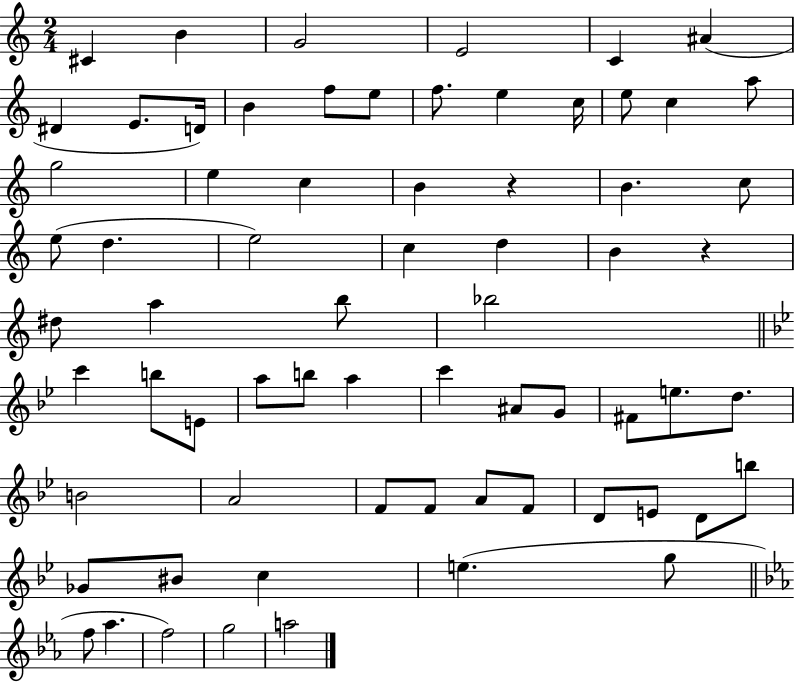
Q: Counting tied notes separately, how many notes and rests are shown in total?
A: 68